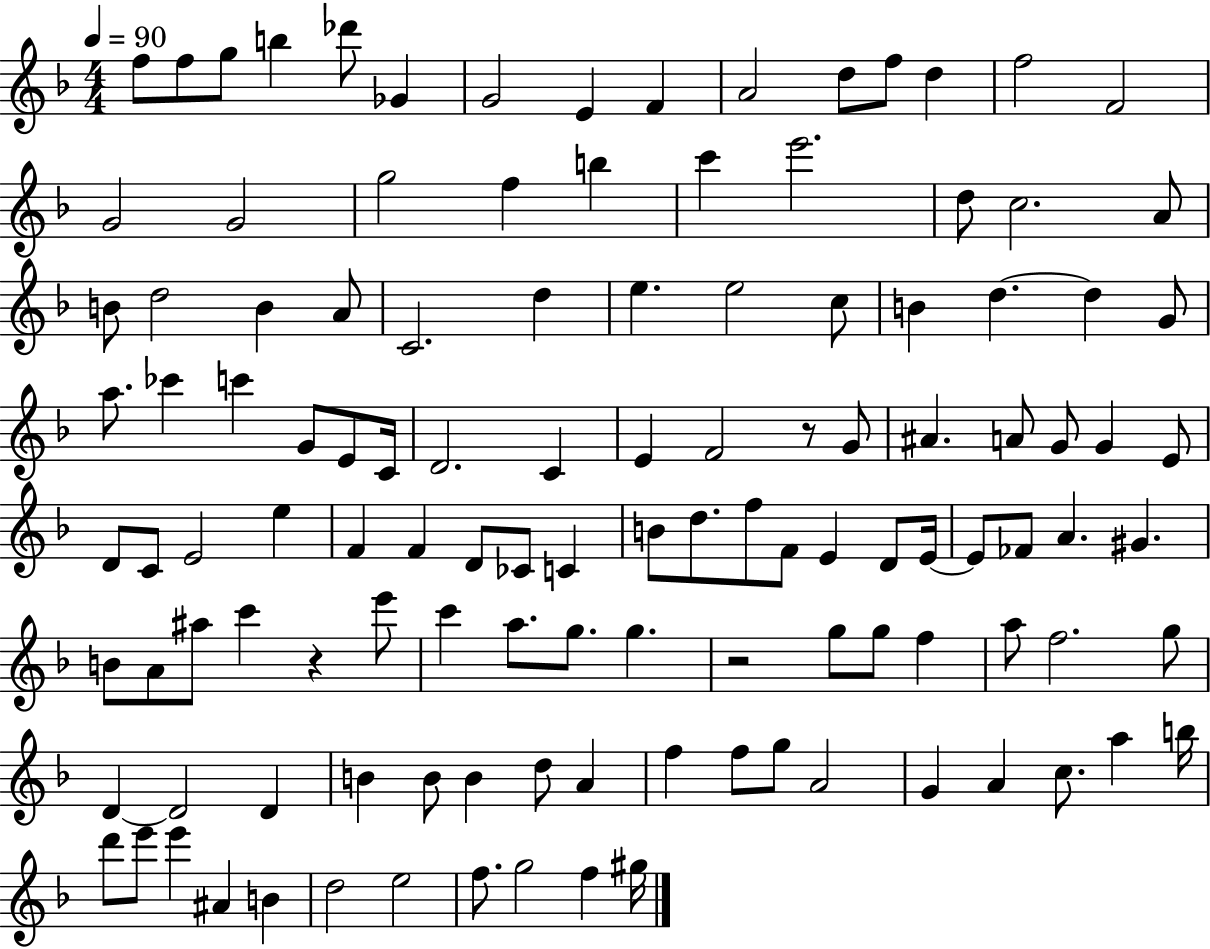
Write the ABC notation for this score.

X:1
T:
M:4/4
L:1/8
Q:1/4=90
K:F
f f g =b2 _d' _G2 | G4 E2 F2 | A4 d f d2 | f4 F4 |
G4 G4 | g4 f2 =b2 | c'2 e'6 | d c6 A |
=B d4 =B2 A | C6 d2 | e3 e4 c | =B2 d3- d2 G |
a3/2 _c'2 =c'2 G E =C/2 | D6 C2 | E2 F4 z G | ^A3 =A G G2 E |
D C E4 e2 | F2 F2 D _C =C2 | =B d3/2 f F E2 D E/2- | E _F A3 ^G3 |
=B A ^a c'2 z2 e' | c'2 a3/2 g3/2 g3 | z4 g g f2 | a f6 g |
D2- D4 D2 | =B2 =B =B2 d A2 | f2 f g A4 | G2 A2 c3/2 a2 =b/2 |
d' e' e'2 ^A2 =B2 | d4 e4 | f3/2 g4 f2 ^g/2 |]